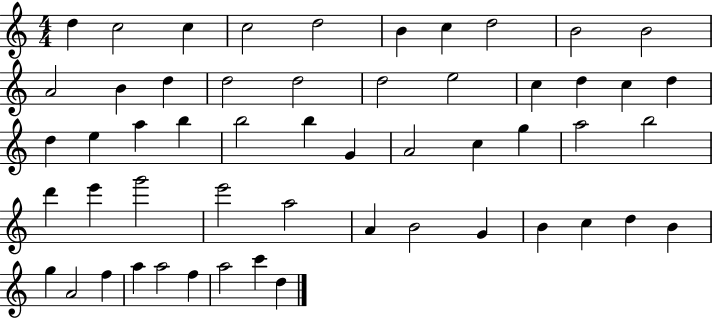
D5/q C5/h C5/q C5/h D5/h B4/q C5/q D5/h B4/h B4/h A4/h B4/q D5/q D5/h D5/h D5/h E5/h C5/q D5/q C5/q D5/q D5/q E5/q A5/q B5/q B5/h B5/q G4/q A4/h C5/q G5/q A5/h B5/h D6/q E6/q G6/h E6/h A5/h A4/q B4/h G4/q B4/q C5/q D5/q B4/q G5/q A4/h F5/q A5/q A5/h F5/q A5/h C6/q D5/q